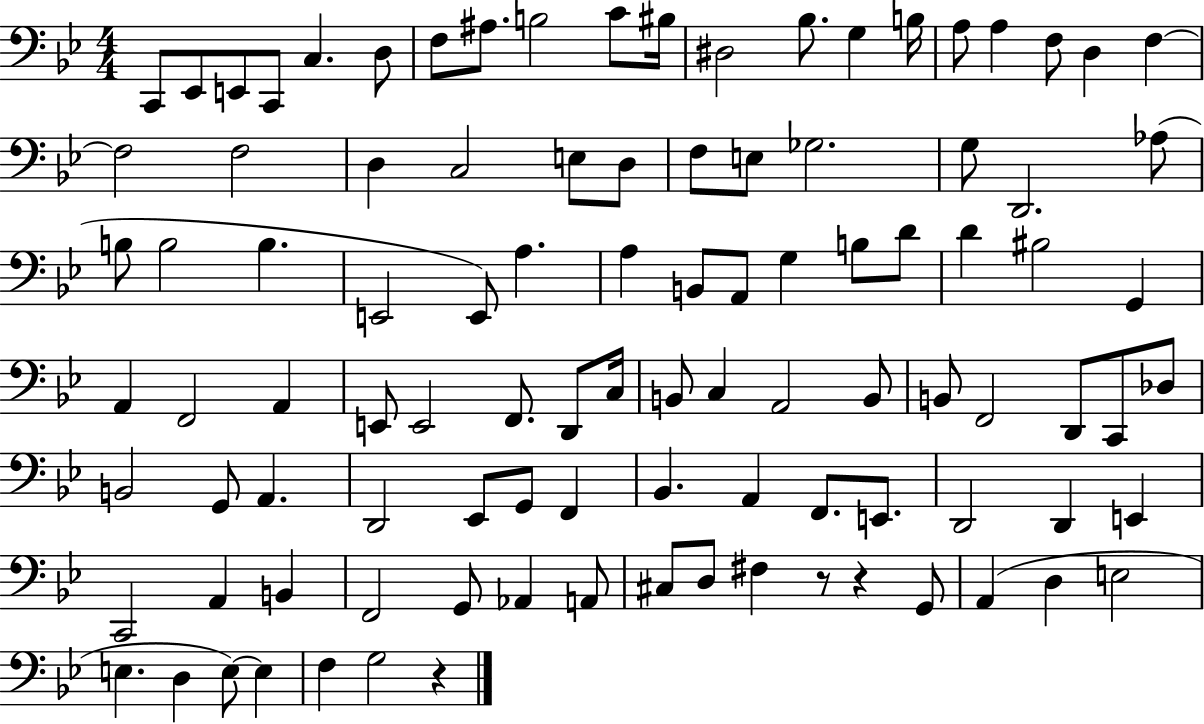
C2/e Eb2/e E2/e C2/e C3/q. D3/e F3/e A#3/e. B3/h C4/e B#3/s D#3/h Bb3/e. G3/q B3/s A3/e A3/q F3/e D3/q F3/q F3/h F3/h D3/q C3/h E3/e D3/e F3/e E3/e Gb3/h. G3/e D2/h. Ab3/e B3/e B3/h B3/q. E2/h E2/e A3/q. A3/q B2/e A2/e G3/q B3/e D4/e D4/q B#3/h G2/q A2/q F2/h A2/q E2/e E2/h F2/e. D2/e C3/s B2/e C3/q A2/h B2/e B2/e F2/h D2/e C2/e Db3/e B2/h G2/e A2/q. D2/h Eb2/e G2/e F2/q Bb2/q. A2/q F2/e. E2/e. D2/h D2/q E2/q C2/h A2/q B2/q F2/h G2/e Ab2/q A2/e C#3/e D3/e F#3/q R/e R/q G2/e A2/q D3/q E3/h E3/q. D3/q E3/e E3/q F3/q G3/h R/q